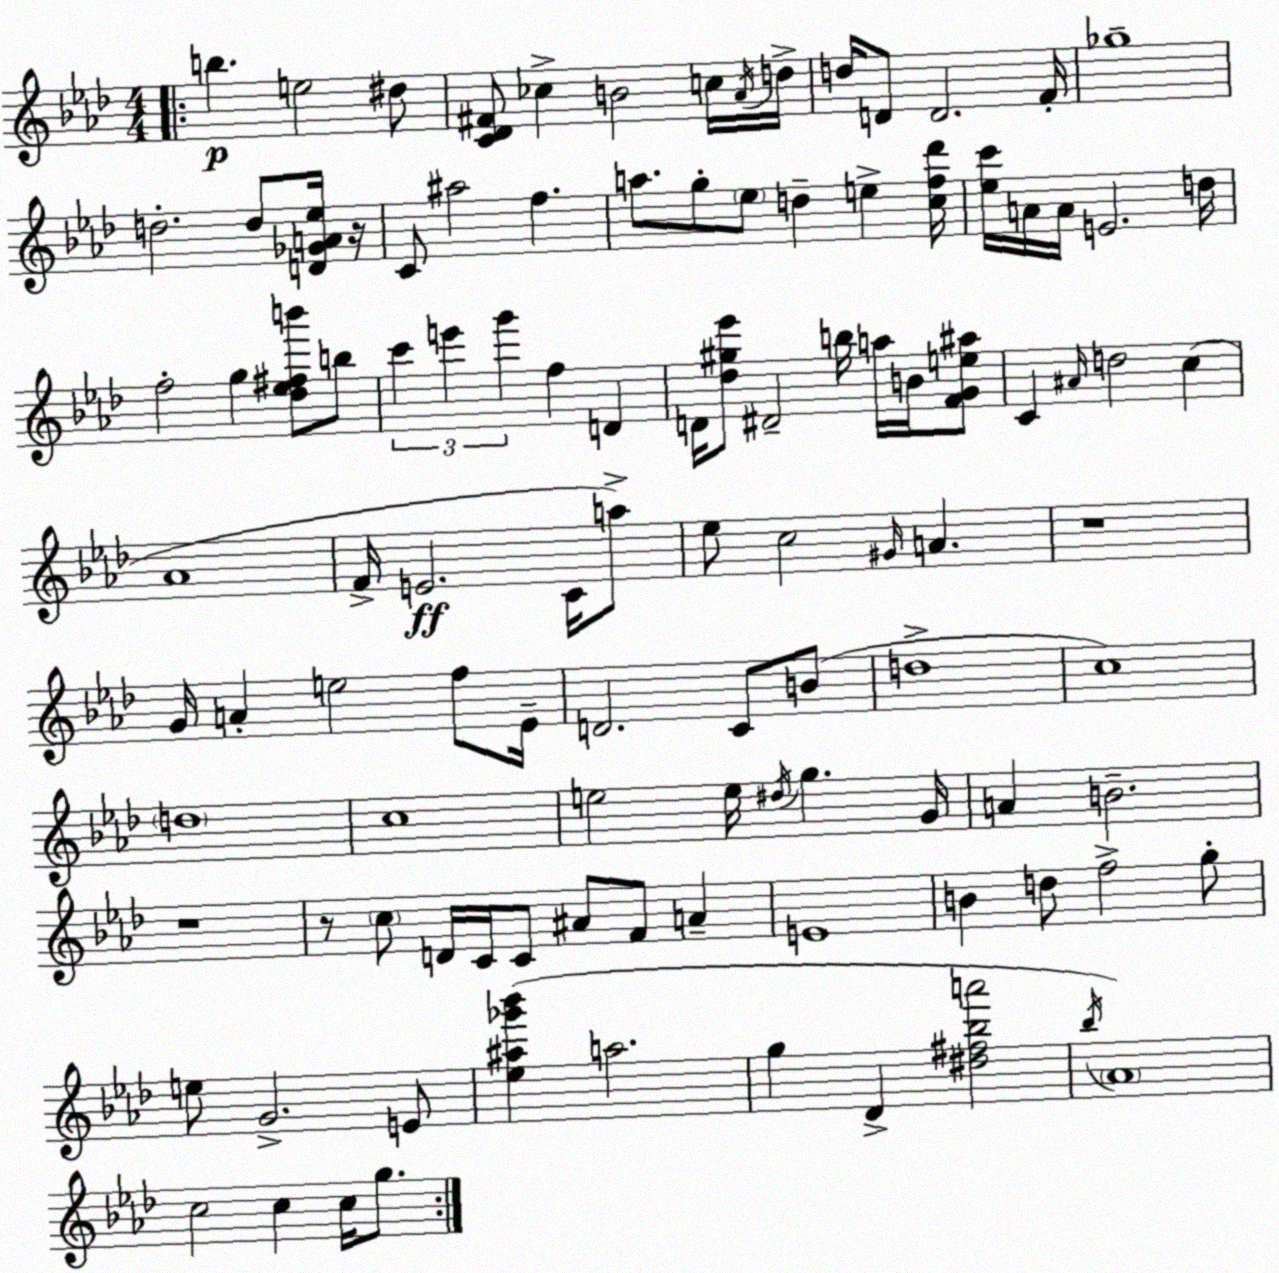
X:1
T:
M:4/4
L:1/8
K:Ab
|: !p!=b3 =e4 ^d | [CD^F] !accent!_c2 =B4 =c/2 {/A/2} !accent!=d/2 | =d/2 =D =D6 .F/2 | !tenuto!_g8 |
.=d6 =d [=D_G=Ae]/2 z/2 | C ^a4 f3 | =a3/2 .g e !tenuto!=d2 !accent!=e2 [cf_d']/2 | [ec']/2 =A/2 =A/2 =E6 =d/2 |
.f4 g2 [de^f=b'] =b | (3c'2 =e'2 g'2 f2 =D2 | =D/2 [_d^ge'] !tenuto!^D4 =b/2 =a/2 =B/2 [F=G=e^a] | C2 {^A/2} =d4 (c2 |
A8 | !accent!F/2 !ff!=E6 C/2 !accent!=a) | e c4 {^G/2} =A3 | z8 |
G/2 .=A2 =e4 f !tenuto!_E/2 | =D6 C (=B | !accent!=d8 | c8) |
=d8 | c8 | =e4 =e/2 {/^d/2} g3 G/2 | =A2 !tenuto!=B6 |
z8 | z c =D/2 C/2 C ^A F !tenuto!=A2 | =E8 | =B2 =d !accent!f4 .g |
=e !accent!G6 =E | ([e^a_g'b']2 =a6 | g2 !accent!D2 [^d^fb=a']4 | {/b/2} A8) |
c4 c2 c/2 g3/2 :|